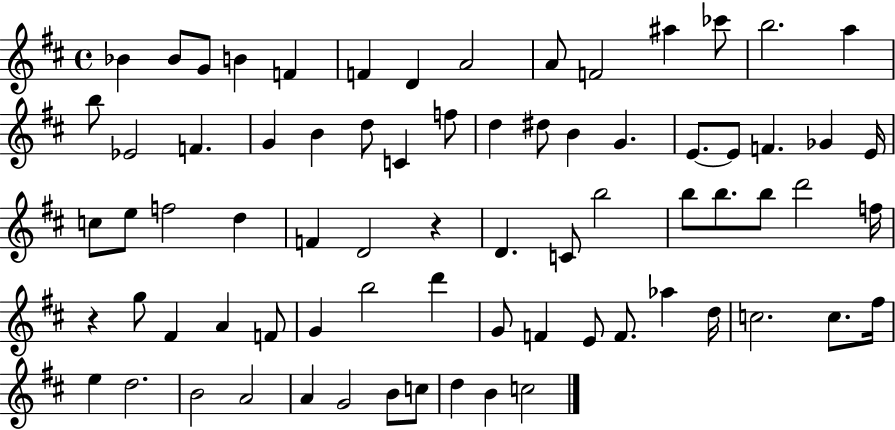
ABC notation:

X:1
T:
M:C
L:1/8
K:D
_B2 _B G =B2 =F2 | =F2 D2 A4 | A =F4 ^a2 _c' | b6 a2 |
b _E4 =F3 | G2 B2 d =C2 =f | d2 ^d B2 G3 | E3/2- E =F3 _G2 E/2 |
=c e =f4 d2 | =F2 D4 z2 | D3 =C b4 | b b3/2 b d'4 =f/2 |
z2 g F2 A2 =F | G2 b4 d'2 | G =F2 E =F3/2 _a2 d/2 | =c6 =c3/2 f/2 |
e2 d6 | B4 A4 | A2 G4 B =c | d2 B2 =c4 |]